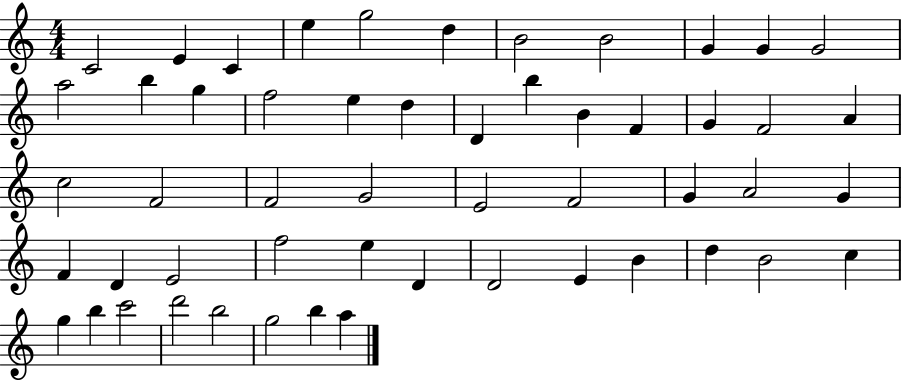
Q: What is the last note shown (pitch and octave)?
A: A5